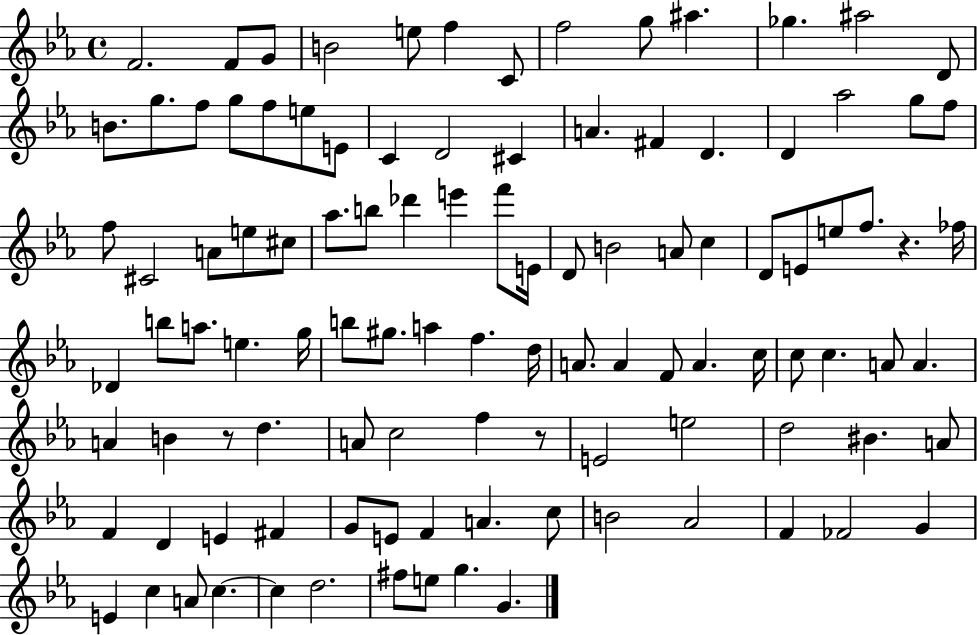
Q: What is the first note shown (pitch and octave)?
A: F4